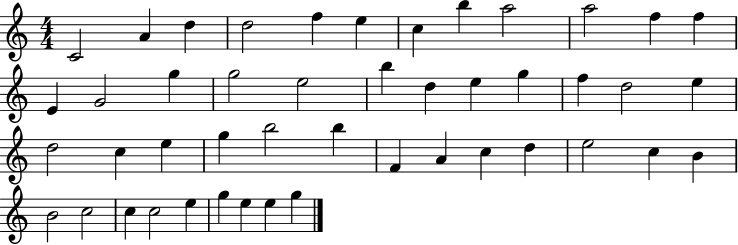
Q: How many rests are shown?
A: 0